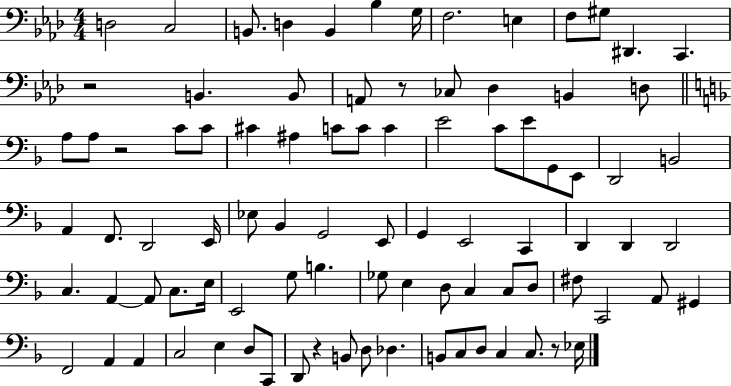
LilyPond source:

{
  \clef bass
  \numericTimeSignature
  \time 4/4
  \key aes \major
  d2 c2 | b,8. d4 b,4 bes4 g16 | f2. e4 | f8 gis8 dis,4. c,4. | \break r2 b,4. b,8 | a,8 r8 ces8 des4 b,4 d8 | \bar "||" \break \key f \major a8 a8 r2 c'8 c'8 | cis'4 ais4 c'8 c'8 c'4 | e'2 c'8 e'8 g,8 e,8 | d,2 b,2 | \break a,4 f,8. d,2 e,16 | ees8 bes,4 g,2 e,8 | g,4 e,2 c,4 | d,4 d,4 d,2 | \break c4. a,4~ a,8 c8. e16 | e,2 g8 b4. | ges8 e4 d8 c4 c8 d8 | fis8 c,2 a,8 gis,4 | \break f,2 a,4 a,4 | c2 e4 d8 c,8 | d,8 r4 b,8 d8 des4. | b,8 c8 d8 c4 c8. r8 ees16 | \break \bar "|."
}